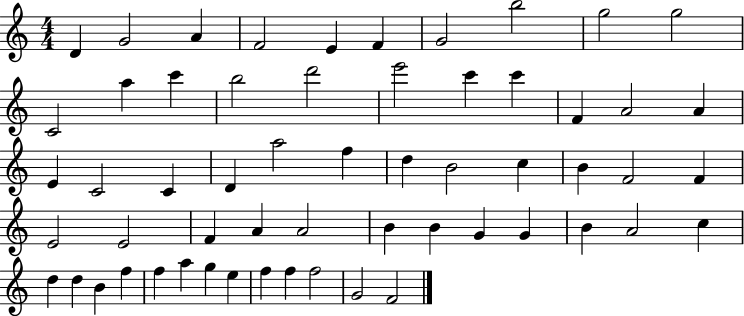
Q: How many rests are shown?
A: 0